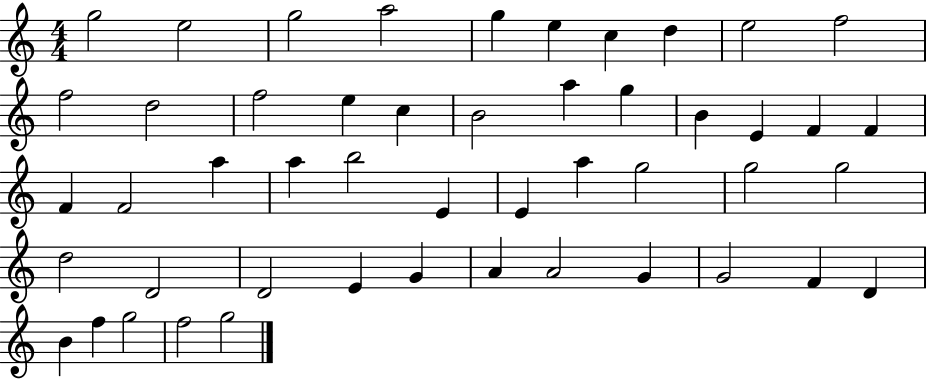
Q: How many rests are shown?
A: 0